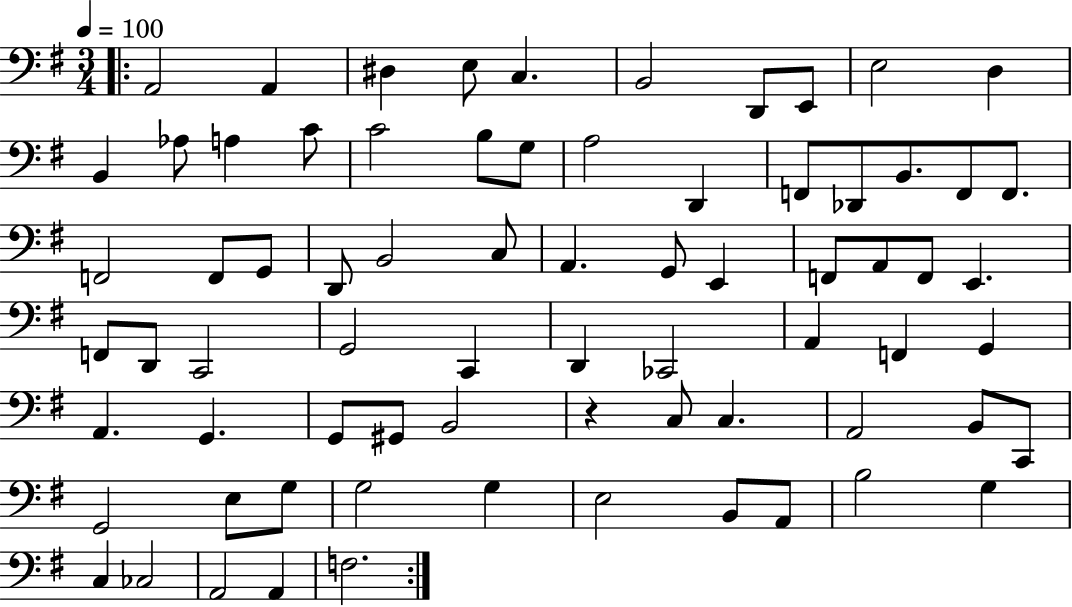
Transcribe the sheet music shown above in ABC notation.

X:1
T:
M:3/4
L:1/8
Q:1/4=100
K:G clef=bass
|: A,,4 A,,2 | ^D,2 E, C,3 | B,,4 D,, E,, | E,4 D,2 |
B,,2 _A, =A,2 C | C4 B, G, | A,4 D,,2 | =F,, _D,, B,,3/2 =F,, =F,,3/2 |
=F,,4 =F,, G,, | D,, B,,4 C, | A,,3 G,, E,,2 | =F,, A,, =F,, E,,3 |
=F,, D,, C,,4 | G,,4 C,,2 | D,,2 _C,,4 | A,,2 =F,,2 G,,2 |
A,,3 G,,3 | G,, ^G,, B,,4 | z2 C, C,3 | A,,4 B,, C,, |
G,,4 E, G, | G,4 G,2 | E,4 B,, A,, | B,4 G,2 |
C,2 _C,4 | A,,4 A,,2 | =F,6 :|